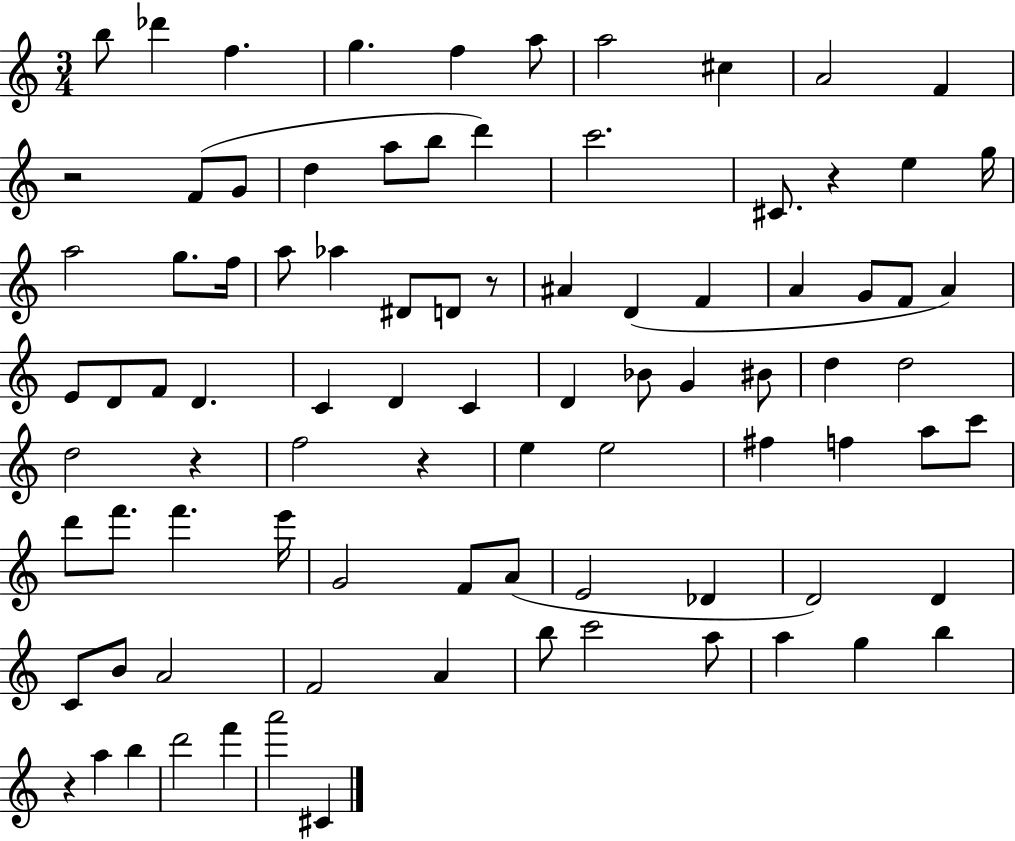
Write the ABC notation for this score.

X:1
T:
M:3/4
L:1/8
K:C
b _d'2 f3 | g3 f2 a | a4 ^c2 | A4 F2 |
z4 (F G | d2 a b d'2) | c'6 | ^C3/2 z2 e2 g/2 |
a4 g3/2 f/2 | a _a2 ^D =D z | ^A2 (D2 F2 | A2 G F A2) |
E D F D3 | C2 D2 C2 | D2 _B G2 ^B | d2 d4 |
d4 z2 | f4 z2 | e2 e4 | ^f2 =f2 a c' |
d' f'3/2 f'3 e'/2 | G4 F (A | E4 _D2 | D4) D2 |
C B A4 | F4 A2 | b c'4 a | a2 g2 b2 |
z2 a2 b2 | d'4 f'2 | a'4 ^C2 |]